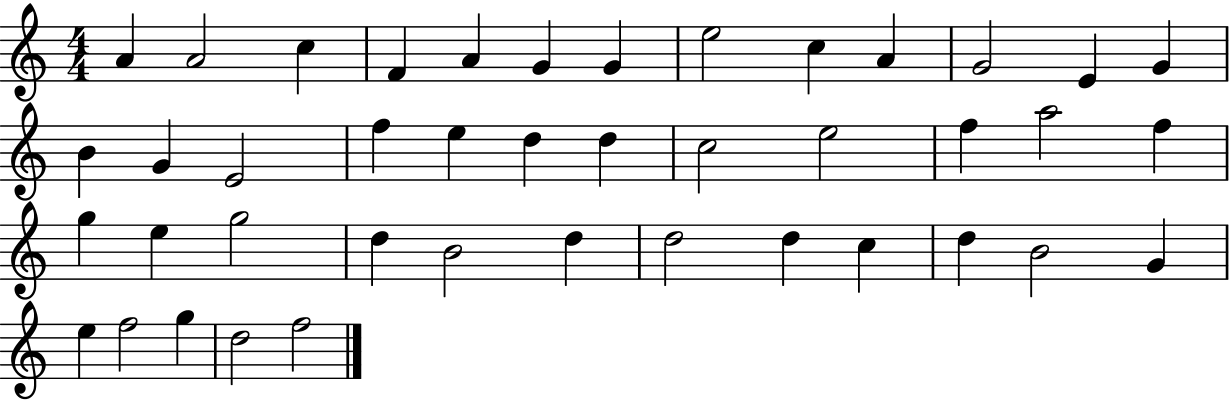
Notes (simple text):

A4/q A4/h C5/q F4/q A4/q G4/q G4/q E5/h C5/q A4/q G4/h E4/q G4/q B4/q G4/q E4/h F5/q E5/q D5/q D5/q C5/h E5/h F5/q A5/h F5/q G5/q E5/q G5/h D5/q B4/h D5/q D5/h D5/q C5/q D5/q B4/h G4/q E5/q F5/h G5/q D5/h F5/h